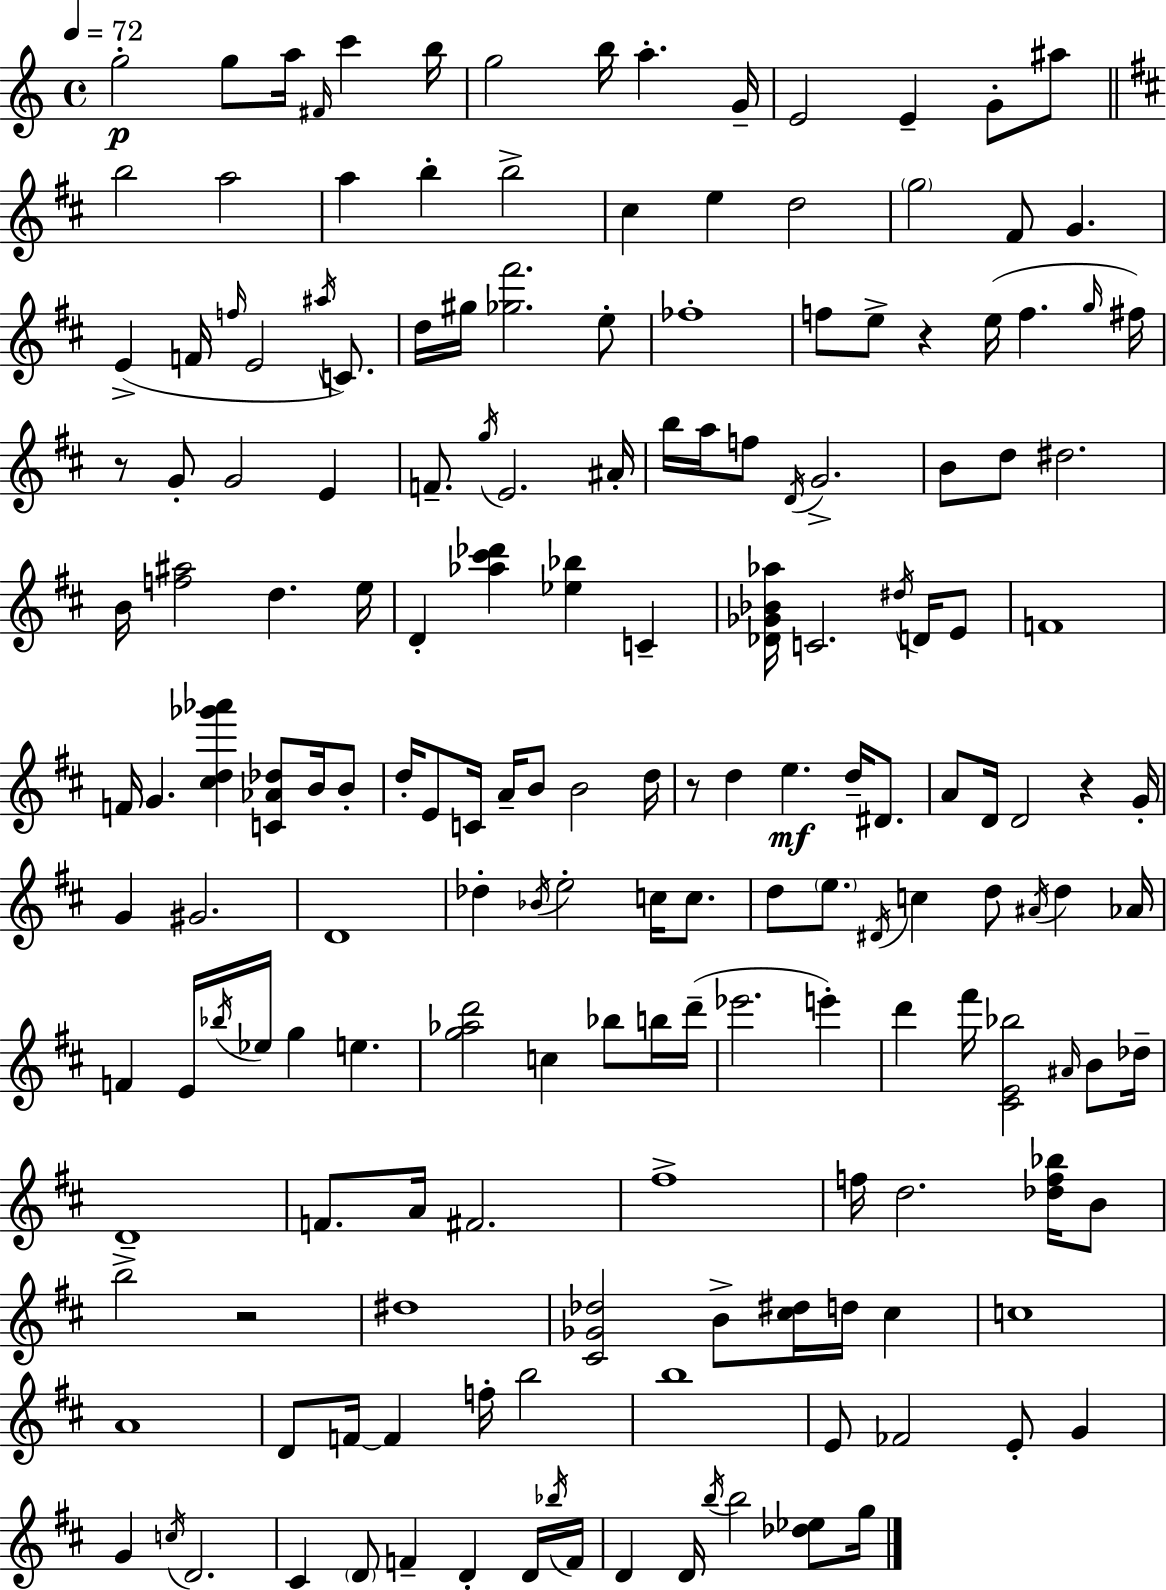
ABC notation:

X:1
T:
M:C
L:1/8
Q:1/4=72
K:C
!p!.g4 g a/2 {^F/2} c'2 b/2 | g4 b/2 .a3 !tenuto!G/2 | E4 !tenuto!E2 .G ^a ||
K:D
b4 a4 | a2 .b2 !accent!b4 | c2 e2 d4 | g4 F G3 |
(!accent!E2 =F/2 {=f/2} E4 {/^a/2} =C3/2) | d/2 ^g/2 [_gf']6 .e | ._f8 | =f !accent!e z2 (e/2 =f3 {g/2} ^f/2) |
z .G G4 E2 | !tenuto!=F3/2 {/g/2} E6 .^A/2 | b/2 a/2 =f {/D/2} !accent!G6 | B d ^d6 |
B/2 [=f^a]4 d3 e/2 | .D2 [_ac'_d']2 [_e_b]2 !tenuto!=C2 | [_D_G_B_a]/2 =C6 {/^d/2} =D/2 E | =F8 |
=F/2 G3 [cd_g'_a']2 [=C_A_d] B/2 .B | .d/2 E =C/2 !tenuto!A/2 B B4 d/2 | z d2 !mf!e3 !tenuto!d/2 ^D3/2 | A D/2 D4 z2 .G/2 |
G2 ^G6 | D8 | ._d2 {/_B/2} .e4 =c/2 =c3/2 | d e3/2 {/^D/2} =c2 =d {/^A/2} =d2 _A/2 |
=F2 E/2 {/_b/2} _e/2 g2 =e3 | [g_ad']4 =c2 _b =b/2 (!tenuto!d'/2 | _e'6 .=e'2) | d'2 f'/2 [CE_b]4 {^A/2} =B !tenuto!_d/2 |
!tenuto!D8 | =F3/2 A/2 ^F6 | !accent!f8 | =f/2 d6 [_d=f_b]/2 =B |
!accent!b4 z4 | ^d8 | [C_G_d]4 !accent!B [c^d]/2 =d/2 c2 | =c8 |
A8 | D =F/2- =F2 .=f/2 b4 | b8 | E _F4 .E G2 |
G2 {/=c/2} D6 | C2 D !tenuto!=F2 .D2 D/2 {/_b/2} =F/2 | D2 D/2 {/b/2} b4 [_d_e] g/2 |]